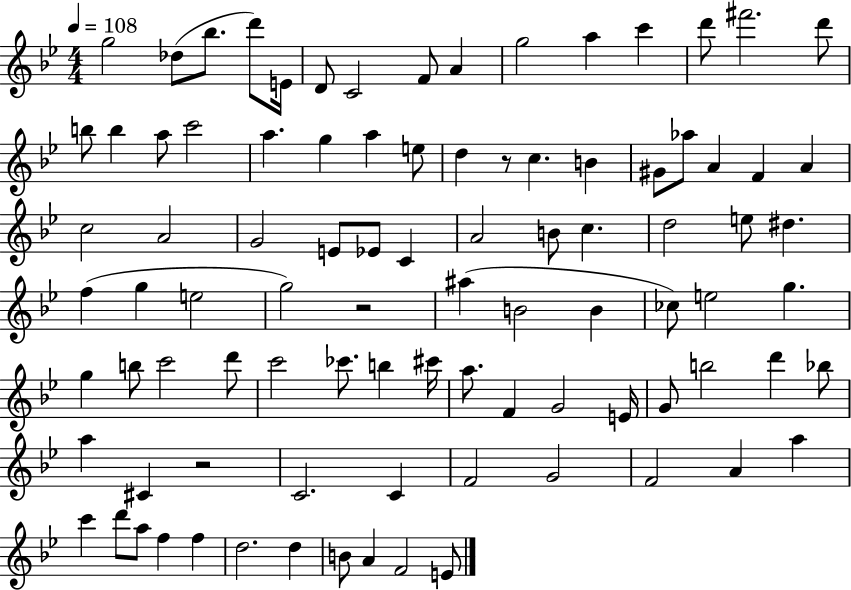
{
  \clef treble
  \numericTimeSignature
  \time 4/4
  \key bes \major
  \tempo 4 = 108
  g''2 des''8( bes''8. d'''8) e'16 | d'8 c'2 f'8 a'4 | g''2 a''4 c'''4 | d'''8 fis'''2. d'''8 | \break b''8 b''4 a''8 c'''2 | a''4. g''4 a''4 e''8 | d''4 r8 c''4. b'4 | gis'8 aes''8 a'4 f'4 a'4 | \break c''2 a'2 | g'2 e'8 ees'8 c'4 | a'2 b'8 c''4. | d''2 e''8 dis''4. | \break f''4( g''4 e''2 | g''2) r2 | ais''4( b'2 b'4 | ces''8) e''2 g''4. | \break g''4 b''8 c'''2 d'''8 | c'''2 ces'''8. b''4 cis'''16 | a''8. f'4 g'2 e'16 | g'8 b''2 d'''4 bes''8 | \break a''4 cis'4 r2 | c'2. c'4 | f'2 g'2 | f'2 a'4 a''4 | \break c'''4 d'''8 a''8 f''4 f''4 | d''2. d''4 | b'8 a'4 f'2 e'8 | \bar "|."
}